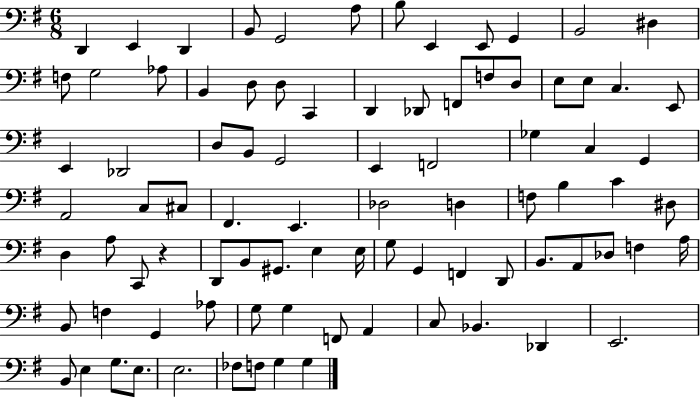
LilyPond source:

{
  \clef bass
  \numericTimeSignature
  \time 6/8
  \key g \major
  d,4 e,4 d,4 | b,8 g,2 a8 | b8 e,4 e,8 g,4 | b,2 dis4 | \break f8 g2 aes8 | b,4 d8 d8 c,4 | d,4 des,8 f,8 f8 d8 | e8 e8 c4. e,8 | \break e,4 des,2 | d8 b,8 g,2 | e,4 f,2 | ges4 c4 g,4 | \break a,2 c8 cis8 | fis,4. e,4. | des2 d4 | f8 b4 c'4 dis8 | \break d4 a8 c,8 r4 | d,8 b,8 gis,8. e4 e16 | g8 g,4 f,4 d,8 | b,8. a,8 des8 f4 a16 | \break b,8 f4 g,4 aes8 | g8 g4 f,8 a,4 | c8 bes,4. des,4 | e,2. | \break b,8 e4 g8. e8. | e2. | fes8 f8 g4 g4 | \bar "|."
}